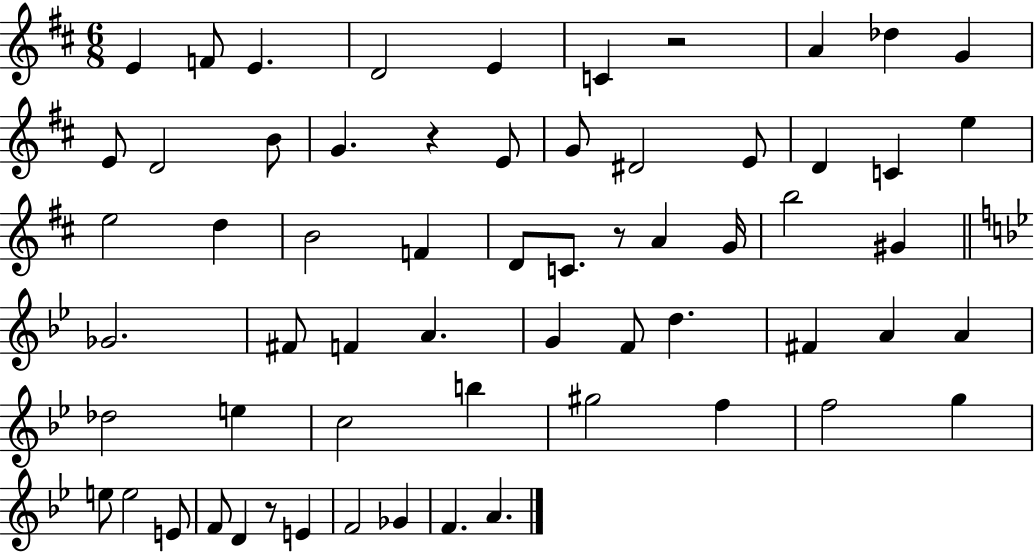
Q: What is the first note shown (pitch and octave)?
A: E4